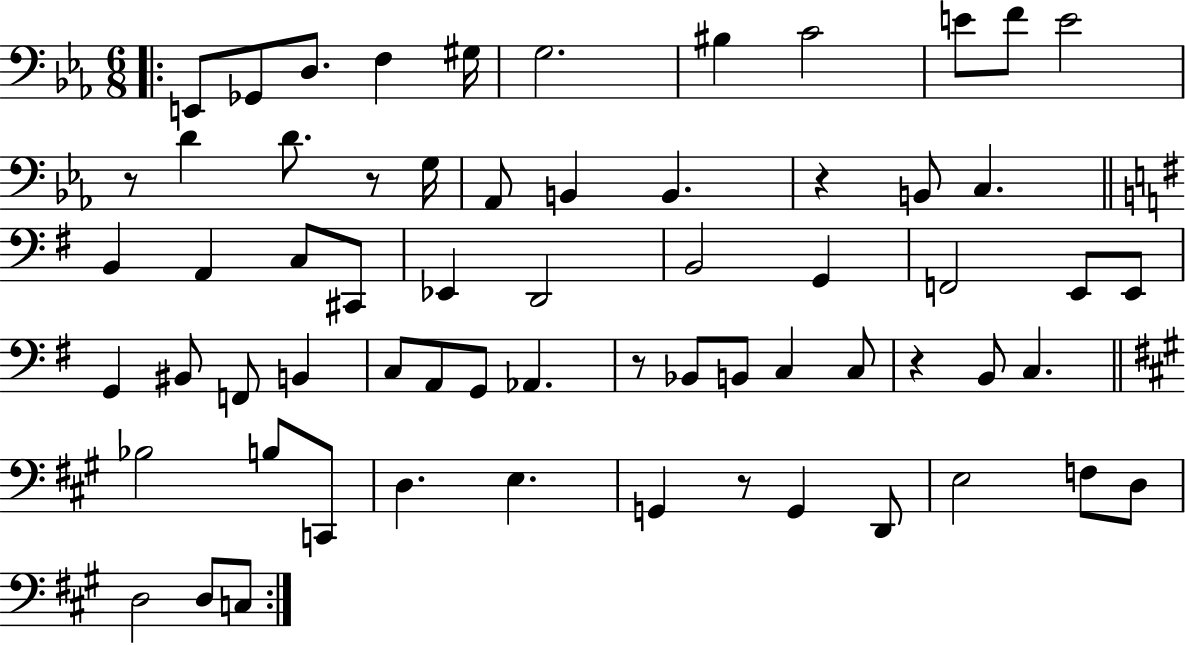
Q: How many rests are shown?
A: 6